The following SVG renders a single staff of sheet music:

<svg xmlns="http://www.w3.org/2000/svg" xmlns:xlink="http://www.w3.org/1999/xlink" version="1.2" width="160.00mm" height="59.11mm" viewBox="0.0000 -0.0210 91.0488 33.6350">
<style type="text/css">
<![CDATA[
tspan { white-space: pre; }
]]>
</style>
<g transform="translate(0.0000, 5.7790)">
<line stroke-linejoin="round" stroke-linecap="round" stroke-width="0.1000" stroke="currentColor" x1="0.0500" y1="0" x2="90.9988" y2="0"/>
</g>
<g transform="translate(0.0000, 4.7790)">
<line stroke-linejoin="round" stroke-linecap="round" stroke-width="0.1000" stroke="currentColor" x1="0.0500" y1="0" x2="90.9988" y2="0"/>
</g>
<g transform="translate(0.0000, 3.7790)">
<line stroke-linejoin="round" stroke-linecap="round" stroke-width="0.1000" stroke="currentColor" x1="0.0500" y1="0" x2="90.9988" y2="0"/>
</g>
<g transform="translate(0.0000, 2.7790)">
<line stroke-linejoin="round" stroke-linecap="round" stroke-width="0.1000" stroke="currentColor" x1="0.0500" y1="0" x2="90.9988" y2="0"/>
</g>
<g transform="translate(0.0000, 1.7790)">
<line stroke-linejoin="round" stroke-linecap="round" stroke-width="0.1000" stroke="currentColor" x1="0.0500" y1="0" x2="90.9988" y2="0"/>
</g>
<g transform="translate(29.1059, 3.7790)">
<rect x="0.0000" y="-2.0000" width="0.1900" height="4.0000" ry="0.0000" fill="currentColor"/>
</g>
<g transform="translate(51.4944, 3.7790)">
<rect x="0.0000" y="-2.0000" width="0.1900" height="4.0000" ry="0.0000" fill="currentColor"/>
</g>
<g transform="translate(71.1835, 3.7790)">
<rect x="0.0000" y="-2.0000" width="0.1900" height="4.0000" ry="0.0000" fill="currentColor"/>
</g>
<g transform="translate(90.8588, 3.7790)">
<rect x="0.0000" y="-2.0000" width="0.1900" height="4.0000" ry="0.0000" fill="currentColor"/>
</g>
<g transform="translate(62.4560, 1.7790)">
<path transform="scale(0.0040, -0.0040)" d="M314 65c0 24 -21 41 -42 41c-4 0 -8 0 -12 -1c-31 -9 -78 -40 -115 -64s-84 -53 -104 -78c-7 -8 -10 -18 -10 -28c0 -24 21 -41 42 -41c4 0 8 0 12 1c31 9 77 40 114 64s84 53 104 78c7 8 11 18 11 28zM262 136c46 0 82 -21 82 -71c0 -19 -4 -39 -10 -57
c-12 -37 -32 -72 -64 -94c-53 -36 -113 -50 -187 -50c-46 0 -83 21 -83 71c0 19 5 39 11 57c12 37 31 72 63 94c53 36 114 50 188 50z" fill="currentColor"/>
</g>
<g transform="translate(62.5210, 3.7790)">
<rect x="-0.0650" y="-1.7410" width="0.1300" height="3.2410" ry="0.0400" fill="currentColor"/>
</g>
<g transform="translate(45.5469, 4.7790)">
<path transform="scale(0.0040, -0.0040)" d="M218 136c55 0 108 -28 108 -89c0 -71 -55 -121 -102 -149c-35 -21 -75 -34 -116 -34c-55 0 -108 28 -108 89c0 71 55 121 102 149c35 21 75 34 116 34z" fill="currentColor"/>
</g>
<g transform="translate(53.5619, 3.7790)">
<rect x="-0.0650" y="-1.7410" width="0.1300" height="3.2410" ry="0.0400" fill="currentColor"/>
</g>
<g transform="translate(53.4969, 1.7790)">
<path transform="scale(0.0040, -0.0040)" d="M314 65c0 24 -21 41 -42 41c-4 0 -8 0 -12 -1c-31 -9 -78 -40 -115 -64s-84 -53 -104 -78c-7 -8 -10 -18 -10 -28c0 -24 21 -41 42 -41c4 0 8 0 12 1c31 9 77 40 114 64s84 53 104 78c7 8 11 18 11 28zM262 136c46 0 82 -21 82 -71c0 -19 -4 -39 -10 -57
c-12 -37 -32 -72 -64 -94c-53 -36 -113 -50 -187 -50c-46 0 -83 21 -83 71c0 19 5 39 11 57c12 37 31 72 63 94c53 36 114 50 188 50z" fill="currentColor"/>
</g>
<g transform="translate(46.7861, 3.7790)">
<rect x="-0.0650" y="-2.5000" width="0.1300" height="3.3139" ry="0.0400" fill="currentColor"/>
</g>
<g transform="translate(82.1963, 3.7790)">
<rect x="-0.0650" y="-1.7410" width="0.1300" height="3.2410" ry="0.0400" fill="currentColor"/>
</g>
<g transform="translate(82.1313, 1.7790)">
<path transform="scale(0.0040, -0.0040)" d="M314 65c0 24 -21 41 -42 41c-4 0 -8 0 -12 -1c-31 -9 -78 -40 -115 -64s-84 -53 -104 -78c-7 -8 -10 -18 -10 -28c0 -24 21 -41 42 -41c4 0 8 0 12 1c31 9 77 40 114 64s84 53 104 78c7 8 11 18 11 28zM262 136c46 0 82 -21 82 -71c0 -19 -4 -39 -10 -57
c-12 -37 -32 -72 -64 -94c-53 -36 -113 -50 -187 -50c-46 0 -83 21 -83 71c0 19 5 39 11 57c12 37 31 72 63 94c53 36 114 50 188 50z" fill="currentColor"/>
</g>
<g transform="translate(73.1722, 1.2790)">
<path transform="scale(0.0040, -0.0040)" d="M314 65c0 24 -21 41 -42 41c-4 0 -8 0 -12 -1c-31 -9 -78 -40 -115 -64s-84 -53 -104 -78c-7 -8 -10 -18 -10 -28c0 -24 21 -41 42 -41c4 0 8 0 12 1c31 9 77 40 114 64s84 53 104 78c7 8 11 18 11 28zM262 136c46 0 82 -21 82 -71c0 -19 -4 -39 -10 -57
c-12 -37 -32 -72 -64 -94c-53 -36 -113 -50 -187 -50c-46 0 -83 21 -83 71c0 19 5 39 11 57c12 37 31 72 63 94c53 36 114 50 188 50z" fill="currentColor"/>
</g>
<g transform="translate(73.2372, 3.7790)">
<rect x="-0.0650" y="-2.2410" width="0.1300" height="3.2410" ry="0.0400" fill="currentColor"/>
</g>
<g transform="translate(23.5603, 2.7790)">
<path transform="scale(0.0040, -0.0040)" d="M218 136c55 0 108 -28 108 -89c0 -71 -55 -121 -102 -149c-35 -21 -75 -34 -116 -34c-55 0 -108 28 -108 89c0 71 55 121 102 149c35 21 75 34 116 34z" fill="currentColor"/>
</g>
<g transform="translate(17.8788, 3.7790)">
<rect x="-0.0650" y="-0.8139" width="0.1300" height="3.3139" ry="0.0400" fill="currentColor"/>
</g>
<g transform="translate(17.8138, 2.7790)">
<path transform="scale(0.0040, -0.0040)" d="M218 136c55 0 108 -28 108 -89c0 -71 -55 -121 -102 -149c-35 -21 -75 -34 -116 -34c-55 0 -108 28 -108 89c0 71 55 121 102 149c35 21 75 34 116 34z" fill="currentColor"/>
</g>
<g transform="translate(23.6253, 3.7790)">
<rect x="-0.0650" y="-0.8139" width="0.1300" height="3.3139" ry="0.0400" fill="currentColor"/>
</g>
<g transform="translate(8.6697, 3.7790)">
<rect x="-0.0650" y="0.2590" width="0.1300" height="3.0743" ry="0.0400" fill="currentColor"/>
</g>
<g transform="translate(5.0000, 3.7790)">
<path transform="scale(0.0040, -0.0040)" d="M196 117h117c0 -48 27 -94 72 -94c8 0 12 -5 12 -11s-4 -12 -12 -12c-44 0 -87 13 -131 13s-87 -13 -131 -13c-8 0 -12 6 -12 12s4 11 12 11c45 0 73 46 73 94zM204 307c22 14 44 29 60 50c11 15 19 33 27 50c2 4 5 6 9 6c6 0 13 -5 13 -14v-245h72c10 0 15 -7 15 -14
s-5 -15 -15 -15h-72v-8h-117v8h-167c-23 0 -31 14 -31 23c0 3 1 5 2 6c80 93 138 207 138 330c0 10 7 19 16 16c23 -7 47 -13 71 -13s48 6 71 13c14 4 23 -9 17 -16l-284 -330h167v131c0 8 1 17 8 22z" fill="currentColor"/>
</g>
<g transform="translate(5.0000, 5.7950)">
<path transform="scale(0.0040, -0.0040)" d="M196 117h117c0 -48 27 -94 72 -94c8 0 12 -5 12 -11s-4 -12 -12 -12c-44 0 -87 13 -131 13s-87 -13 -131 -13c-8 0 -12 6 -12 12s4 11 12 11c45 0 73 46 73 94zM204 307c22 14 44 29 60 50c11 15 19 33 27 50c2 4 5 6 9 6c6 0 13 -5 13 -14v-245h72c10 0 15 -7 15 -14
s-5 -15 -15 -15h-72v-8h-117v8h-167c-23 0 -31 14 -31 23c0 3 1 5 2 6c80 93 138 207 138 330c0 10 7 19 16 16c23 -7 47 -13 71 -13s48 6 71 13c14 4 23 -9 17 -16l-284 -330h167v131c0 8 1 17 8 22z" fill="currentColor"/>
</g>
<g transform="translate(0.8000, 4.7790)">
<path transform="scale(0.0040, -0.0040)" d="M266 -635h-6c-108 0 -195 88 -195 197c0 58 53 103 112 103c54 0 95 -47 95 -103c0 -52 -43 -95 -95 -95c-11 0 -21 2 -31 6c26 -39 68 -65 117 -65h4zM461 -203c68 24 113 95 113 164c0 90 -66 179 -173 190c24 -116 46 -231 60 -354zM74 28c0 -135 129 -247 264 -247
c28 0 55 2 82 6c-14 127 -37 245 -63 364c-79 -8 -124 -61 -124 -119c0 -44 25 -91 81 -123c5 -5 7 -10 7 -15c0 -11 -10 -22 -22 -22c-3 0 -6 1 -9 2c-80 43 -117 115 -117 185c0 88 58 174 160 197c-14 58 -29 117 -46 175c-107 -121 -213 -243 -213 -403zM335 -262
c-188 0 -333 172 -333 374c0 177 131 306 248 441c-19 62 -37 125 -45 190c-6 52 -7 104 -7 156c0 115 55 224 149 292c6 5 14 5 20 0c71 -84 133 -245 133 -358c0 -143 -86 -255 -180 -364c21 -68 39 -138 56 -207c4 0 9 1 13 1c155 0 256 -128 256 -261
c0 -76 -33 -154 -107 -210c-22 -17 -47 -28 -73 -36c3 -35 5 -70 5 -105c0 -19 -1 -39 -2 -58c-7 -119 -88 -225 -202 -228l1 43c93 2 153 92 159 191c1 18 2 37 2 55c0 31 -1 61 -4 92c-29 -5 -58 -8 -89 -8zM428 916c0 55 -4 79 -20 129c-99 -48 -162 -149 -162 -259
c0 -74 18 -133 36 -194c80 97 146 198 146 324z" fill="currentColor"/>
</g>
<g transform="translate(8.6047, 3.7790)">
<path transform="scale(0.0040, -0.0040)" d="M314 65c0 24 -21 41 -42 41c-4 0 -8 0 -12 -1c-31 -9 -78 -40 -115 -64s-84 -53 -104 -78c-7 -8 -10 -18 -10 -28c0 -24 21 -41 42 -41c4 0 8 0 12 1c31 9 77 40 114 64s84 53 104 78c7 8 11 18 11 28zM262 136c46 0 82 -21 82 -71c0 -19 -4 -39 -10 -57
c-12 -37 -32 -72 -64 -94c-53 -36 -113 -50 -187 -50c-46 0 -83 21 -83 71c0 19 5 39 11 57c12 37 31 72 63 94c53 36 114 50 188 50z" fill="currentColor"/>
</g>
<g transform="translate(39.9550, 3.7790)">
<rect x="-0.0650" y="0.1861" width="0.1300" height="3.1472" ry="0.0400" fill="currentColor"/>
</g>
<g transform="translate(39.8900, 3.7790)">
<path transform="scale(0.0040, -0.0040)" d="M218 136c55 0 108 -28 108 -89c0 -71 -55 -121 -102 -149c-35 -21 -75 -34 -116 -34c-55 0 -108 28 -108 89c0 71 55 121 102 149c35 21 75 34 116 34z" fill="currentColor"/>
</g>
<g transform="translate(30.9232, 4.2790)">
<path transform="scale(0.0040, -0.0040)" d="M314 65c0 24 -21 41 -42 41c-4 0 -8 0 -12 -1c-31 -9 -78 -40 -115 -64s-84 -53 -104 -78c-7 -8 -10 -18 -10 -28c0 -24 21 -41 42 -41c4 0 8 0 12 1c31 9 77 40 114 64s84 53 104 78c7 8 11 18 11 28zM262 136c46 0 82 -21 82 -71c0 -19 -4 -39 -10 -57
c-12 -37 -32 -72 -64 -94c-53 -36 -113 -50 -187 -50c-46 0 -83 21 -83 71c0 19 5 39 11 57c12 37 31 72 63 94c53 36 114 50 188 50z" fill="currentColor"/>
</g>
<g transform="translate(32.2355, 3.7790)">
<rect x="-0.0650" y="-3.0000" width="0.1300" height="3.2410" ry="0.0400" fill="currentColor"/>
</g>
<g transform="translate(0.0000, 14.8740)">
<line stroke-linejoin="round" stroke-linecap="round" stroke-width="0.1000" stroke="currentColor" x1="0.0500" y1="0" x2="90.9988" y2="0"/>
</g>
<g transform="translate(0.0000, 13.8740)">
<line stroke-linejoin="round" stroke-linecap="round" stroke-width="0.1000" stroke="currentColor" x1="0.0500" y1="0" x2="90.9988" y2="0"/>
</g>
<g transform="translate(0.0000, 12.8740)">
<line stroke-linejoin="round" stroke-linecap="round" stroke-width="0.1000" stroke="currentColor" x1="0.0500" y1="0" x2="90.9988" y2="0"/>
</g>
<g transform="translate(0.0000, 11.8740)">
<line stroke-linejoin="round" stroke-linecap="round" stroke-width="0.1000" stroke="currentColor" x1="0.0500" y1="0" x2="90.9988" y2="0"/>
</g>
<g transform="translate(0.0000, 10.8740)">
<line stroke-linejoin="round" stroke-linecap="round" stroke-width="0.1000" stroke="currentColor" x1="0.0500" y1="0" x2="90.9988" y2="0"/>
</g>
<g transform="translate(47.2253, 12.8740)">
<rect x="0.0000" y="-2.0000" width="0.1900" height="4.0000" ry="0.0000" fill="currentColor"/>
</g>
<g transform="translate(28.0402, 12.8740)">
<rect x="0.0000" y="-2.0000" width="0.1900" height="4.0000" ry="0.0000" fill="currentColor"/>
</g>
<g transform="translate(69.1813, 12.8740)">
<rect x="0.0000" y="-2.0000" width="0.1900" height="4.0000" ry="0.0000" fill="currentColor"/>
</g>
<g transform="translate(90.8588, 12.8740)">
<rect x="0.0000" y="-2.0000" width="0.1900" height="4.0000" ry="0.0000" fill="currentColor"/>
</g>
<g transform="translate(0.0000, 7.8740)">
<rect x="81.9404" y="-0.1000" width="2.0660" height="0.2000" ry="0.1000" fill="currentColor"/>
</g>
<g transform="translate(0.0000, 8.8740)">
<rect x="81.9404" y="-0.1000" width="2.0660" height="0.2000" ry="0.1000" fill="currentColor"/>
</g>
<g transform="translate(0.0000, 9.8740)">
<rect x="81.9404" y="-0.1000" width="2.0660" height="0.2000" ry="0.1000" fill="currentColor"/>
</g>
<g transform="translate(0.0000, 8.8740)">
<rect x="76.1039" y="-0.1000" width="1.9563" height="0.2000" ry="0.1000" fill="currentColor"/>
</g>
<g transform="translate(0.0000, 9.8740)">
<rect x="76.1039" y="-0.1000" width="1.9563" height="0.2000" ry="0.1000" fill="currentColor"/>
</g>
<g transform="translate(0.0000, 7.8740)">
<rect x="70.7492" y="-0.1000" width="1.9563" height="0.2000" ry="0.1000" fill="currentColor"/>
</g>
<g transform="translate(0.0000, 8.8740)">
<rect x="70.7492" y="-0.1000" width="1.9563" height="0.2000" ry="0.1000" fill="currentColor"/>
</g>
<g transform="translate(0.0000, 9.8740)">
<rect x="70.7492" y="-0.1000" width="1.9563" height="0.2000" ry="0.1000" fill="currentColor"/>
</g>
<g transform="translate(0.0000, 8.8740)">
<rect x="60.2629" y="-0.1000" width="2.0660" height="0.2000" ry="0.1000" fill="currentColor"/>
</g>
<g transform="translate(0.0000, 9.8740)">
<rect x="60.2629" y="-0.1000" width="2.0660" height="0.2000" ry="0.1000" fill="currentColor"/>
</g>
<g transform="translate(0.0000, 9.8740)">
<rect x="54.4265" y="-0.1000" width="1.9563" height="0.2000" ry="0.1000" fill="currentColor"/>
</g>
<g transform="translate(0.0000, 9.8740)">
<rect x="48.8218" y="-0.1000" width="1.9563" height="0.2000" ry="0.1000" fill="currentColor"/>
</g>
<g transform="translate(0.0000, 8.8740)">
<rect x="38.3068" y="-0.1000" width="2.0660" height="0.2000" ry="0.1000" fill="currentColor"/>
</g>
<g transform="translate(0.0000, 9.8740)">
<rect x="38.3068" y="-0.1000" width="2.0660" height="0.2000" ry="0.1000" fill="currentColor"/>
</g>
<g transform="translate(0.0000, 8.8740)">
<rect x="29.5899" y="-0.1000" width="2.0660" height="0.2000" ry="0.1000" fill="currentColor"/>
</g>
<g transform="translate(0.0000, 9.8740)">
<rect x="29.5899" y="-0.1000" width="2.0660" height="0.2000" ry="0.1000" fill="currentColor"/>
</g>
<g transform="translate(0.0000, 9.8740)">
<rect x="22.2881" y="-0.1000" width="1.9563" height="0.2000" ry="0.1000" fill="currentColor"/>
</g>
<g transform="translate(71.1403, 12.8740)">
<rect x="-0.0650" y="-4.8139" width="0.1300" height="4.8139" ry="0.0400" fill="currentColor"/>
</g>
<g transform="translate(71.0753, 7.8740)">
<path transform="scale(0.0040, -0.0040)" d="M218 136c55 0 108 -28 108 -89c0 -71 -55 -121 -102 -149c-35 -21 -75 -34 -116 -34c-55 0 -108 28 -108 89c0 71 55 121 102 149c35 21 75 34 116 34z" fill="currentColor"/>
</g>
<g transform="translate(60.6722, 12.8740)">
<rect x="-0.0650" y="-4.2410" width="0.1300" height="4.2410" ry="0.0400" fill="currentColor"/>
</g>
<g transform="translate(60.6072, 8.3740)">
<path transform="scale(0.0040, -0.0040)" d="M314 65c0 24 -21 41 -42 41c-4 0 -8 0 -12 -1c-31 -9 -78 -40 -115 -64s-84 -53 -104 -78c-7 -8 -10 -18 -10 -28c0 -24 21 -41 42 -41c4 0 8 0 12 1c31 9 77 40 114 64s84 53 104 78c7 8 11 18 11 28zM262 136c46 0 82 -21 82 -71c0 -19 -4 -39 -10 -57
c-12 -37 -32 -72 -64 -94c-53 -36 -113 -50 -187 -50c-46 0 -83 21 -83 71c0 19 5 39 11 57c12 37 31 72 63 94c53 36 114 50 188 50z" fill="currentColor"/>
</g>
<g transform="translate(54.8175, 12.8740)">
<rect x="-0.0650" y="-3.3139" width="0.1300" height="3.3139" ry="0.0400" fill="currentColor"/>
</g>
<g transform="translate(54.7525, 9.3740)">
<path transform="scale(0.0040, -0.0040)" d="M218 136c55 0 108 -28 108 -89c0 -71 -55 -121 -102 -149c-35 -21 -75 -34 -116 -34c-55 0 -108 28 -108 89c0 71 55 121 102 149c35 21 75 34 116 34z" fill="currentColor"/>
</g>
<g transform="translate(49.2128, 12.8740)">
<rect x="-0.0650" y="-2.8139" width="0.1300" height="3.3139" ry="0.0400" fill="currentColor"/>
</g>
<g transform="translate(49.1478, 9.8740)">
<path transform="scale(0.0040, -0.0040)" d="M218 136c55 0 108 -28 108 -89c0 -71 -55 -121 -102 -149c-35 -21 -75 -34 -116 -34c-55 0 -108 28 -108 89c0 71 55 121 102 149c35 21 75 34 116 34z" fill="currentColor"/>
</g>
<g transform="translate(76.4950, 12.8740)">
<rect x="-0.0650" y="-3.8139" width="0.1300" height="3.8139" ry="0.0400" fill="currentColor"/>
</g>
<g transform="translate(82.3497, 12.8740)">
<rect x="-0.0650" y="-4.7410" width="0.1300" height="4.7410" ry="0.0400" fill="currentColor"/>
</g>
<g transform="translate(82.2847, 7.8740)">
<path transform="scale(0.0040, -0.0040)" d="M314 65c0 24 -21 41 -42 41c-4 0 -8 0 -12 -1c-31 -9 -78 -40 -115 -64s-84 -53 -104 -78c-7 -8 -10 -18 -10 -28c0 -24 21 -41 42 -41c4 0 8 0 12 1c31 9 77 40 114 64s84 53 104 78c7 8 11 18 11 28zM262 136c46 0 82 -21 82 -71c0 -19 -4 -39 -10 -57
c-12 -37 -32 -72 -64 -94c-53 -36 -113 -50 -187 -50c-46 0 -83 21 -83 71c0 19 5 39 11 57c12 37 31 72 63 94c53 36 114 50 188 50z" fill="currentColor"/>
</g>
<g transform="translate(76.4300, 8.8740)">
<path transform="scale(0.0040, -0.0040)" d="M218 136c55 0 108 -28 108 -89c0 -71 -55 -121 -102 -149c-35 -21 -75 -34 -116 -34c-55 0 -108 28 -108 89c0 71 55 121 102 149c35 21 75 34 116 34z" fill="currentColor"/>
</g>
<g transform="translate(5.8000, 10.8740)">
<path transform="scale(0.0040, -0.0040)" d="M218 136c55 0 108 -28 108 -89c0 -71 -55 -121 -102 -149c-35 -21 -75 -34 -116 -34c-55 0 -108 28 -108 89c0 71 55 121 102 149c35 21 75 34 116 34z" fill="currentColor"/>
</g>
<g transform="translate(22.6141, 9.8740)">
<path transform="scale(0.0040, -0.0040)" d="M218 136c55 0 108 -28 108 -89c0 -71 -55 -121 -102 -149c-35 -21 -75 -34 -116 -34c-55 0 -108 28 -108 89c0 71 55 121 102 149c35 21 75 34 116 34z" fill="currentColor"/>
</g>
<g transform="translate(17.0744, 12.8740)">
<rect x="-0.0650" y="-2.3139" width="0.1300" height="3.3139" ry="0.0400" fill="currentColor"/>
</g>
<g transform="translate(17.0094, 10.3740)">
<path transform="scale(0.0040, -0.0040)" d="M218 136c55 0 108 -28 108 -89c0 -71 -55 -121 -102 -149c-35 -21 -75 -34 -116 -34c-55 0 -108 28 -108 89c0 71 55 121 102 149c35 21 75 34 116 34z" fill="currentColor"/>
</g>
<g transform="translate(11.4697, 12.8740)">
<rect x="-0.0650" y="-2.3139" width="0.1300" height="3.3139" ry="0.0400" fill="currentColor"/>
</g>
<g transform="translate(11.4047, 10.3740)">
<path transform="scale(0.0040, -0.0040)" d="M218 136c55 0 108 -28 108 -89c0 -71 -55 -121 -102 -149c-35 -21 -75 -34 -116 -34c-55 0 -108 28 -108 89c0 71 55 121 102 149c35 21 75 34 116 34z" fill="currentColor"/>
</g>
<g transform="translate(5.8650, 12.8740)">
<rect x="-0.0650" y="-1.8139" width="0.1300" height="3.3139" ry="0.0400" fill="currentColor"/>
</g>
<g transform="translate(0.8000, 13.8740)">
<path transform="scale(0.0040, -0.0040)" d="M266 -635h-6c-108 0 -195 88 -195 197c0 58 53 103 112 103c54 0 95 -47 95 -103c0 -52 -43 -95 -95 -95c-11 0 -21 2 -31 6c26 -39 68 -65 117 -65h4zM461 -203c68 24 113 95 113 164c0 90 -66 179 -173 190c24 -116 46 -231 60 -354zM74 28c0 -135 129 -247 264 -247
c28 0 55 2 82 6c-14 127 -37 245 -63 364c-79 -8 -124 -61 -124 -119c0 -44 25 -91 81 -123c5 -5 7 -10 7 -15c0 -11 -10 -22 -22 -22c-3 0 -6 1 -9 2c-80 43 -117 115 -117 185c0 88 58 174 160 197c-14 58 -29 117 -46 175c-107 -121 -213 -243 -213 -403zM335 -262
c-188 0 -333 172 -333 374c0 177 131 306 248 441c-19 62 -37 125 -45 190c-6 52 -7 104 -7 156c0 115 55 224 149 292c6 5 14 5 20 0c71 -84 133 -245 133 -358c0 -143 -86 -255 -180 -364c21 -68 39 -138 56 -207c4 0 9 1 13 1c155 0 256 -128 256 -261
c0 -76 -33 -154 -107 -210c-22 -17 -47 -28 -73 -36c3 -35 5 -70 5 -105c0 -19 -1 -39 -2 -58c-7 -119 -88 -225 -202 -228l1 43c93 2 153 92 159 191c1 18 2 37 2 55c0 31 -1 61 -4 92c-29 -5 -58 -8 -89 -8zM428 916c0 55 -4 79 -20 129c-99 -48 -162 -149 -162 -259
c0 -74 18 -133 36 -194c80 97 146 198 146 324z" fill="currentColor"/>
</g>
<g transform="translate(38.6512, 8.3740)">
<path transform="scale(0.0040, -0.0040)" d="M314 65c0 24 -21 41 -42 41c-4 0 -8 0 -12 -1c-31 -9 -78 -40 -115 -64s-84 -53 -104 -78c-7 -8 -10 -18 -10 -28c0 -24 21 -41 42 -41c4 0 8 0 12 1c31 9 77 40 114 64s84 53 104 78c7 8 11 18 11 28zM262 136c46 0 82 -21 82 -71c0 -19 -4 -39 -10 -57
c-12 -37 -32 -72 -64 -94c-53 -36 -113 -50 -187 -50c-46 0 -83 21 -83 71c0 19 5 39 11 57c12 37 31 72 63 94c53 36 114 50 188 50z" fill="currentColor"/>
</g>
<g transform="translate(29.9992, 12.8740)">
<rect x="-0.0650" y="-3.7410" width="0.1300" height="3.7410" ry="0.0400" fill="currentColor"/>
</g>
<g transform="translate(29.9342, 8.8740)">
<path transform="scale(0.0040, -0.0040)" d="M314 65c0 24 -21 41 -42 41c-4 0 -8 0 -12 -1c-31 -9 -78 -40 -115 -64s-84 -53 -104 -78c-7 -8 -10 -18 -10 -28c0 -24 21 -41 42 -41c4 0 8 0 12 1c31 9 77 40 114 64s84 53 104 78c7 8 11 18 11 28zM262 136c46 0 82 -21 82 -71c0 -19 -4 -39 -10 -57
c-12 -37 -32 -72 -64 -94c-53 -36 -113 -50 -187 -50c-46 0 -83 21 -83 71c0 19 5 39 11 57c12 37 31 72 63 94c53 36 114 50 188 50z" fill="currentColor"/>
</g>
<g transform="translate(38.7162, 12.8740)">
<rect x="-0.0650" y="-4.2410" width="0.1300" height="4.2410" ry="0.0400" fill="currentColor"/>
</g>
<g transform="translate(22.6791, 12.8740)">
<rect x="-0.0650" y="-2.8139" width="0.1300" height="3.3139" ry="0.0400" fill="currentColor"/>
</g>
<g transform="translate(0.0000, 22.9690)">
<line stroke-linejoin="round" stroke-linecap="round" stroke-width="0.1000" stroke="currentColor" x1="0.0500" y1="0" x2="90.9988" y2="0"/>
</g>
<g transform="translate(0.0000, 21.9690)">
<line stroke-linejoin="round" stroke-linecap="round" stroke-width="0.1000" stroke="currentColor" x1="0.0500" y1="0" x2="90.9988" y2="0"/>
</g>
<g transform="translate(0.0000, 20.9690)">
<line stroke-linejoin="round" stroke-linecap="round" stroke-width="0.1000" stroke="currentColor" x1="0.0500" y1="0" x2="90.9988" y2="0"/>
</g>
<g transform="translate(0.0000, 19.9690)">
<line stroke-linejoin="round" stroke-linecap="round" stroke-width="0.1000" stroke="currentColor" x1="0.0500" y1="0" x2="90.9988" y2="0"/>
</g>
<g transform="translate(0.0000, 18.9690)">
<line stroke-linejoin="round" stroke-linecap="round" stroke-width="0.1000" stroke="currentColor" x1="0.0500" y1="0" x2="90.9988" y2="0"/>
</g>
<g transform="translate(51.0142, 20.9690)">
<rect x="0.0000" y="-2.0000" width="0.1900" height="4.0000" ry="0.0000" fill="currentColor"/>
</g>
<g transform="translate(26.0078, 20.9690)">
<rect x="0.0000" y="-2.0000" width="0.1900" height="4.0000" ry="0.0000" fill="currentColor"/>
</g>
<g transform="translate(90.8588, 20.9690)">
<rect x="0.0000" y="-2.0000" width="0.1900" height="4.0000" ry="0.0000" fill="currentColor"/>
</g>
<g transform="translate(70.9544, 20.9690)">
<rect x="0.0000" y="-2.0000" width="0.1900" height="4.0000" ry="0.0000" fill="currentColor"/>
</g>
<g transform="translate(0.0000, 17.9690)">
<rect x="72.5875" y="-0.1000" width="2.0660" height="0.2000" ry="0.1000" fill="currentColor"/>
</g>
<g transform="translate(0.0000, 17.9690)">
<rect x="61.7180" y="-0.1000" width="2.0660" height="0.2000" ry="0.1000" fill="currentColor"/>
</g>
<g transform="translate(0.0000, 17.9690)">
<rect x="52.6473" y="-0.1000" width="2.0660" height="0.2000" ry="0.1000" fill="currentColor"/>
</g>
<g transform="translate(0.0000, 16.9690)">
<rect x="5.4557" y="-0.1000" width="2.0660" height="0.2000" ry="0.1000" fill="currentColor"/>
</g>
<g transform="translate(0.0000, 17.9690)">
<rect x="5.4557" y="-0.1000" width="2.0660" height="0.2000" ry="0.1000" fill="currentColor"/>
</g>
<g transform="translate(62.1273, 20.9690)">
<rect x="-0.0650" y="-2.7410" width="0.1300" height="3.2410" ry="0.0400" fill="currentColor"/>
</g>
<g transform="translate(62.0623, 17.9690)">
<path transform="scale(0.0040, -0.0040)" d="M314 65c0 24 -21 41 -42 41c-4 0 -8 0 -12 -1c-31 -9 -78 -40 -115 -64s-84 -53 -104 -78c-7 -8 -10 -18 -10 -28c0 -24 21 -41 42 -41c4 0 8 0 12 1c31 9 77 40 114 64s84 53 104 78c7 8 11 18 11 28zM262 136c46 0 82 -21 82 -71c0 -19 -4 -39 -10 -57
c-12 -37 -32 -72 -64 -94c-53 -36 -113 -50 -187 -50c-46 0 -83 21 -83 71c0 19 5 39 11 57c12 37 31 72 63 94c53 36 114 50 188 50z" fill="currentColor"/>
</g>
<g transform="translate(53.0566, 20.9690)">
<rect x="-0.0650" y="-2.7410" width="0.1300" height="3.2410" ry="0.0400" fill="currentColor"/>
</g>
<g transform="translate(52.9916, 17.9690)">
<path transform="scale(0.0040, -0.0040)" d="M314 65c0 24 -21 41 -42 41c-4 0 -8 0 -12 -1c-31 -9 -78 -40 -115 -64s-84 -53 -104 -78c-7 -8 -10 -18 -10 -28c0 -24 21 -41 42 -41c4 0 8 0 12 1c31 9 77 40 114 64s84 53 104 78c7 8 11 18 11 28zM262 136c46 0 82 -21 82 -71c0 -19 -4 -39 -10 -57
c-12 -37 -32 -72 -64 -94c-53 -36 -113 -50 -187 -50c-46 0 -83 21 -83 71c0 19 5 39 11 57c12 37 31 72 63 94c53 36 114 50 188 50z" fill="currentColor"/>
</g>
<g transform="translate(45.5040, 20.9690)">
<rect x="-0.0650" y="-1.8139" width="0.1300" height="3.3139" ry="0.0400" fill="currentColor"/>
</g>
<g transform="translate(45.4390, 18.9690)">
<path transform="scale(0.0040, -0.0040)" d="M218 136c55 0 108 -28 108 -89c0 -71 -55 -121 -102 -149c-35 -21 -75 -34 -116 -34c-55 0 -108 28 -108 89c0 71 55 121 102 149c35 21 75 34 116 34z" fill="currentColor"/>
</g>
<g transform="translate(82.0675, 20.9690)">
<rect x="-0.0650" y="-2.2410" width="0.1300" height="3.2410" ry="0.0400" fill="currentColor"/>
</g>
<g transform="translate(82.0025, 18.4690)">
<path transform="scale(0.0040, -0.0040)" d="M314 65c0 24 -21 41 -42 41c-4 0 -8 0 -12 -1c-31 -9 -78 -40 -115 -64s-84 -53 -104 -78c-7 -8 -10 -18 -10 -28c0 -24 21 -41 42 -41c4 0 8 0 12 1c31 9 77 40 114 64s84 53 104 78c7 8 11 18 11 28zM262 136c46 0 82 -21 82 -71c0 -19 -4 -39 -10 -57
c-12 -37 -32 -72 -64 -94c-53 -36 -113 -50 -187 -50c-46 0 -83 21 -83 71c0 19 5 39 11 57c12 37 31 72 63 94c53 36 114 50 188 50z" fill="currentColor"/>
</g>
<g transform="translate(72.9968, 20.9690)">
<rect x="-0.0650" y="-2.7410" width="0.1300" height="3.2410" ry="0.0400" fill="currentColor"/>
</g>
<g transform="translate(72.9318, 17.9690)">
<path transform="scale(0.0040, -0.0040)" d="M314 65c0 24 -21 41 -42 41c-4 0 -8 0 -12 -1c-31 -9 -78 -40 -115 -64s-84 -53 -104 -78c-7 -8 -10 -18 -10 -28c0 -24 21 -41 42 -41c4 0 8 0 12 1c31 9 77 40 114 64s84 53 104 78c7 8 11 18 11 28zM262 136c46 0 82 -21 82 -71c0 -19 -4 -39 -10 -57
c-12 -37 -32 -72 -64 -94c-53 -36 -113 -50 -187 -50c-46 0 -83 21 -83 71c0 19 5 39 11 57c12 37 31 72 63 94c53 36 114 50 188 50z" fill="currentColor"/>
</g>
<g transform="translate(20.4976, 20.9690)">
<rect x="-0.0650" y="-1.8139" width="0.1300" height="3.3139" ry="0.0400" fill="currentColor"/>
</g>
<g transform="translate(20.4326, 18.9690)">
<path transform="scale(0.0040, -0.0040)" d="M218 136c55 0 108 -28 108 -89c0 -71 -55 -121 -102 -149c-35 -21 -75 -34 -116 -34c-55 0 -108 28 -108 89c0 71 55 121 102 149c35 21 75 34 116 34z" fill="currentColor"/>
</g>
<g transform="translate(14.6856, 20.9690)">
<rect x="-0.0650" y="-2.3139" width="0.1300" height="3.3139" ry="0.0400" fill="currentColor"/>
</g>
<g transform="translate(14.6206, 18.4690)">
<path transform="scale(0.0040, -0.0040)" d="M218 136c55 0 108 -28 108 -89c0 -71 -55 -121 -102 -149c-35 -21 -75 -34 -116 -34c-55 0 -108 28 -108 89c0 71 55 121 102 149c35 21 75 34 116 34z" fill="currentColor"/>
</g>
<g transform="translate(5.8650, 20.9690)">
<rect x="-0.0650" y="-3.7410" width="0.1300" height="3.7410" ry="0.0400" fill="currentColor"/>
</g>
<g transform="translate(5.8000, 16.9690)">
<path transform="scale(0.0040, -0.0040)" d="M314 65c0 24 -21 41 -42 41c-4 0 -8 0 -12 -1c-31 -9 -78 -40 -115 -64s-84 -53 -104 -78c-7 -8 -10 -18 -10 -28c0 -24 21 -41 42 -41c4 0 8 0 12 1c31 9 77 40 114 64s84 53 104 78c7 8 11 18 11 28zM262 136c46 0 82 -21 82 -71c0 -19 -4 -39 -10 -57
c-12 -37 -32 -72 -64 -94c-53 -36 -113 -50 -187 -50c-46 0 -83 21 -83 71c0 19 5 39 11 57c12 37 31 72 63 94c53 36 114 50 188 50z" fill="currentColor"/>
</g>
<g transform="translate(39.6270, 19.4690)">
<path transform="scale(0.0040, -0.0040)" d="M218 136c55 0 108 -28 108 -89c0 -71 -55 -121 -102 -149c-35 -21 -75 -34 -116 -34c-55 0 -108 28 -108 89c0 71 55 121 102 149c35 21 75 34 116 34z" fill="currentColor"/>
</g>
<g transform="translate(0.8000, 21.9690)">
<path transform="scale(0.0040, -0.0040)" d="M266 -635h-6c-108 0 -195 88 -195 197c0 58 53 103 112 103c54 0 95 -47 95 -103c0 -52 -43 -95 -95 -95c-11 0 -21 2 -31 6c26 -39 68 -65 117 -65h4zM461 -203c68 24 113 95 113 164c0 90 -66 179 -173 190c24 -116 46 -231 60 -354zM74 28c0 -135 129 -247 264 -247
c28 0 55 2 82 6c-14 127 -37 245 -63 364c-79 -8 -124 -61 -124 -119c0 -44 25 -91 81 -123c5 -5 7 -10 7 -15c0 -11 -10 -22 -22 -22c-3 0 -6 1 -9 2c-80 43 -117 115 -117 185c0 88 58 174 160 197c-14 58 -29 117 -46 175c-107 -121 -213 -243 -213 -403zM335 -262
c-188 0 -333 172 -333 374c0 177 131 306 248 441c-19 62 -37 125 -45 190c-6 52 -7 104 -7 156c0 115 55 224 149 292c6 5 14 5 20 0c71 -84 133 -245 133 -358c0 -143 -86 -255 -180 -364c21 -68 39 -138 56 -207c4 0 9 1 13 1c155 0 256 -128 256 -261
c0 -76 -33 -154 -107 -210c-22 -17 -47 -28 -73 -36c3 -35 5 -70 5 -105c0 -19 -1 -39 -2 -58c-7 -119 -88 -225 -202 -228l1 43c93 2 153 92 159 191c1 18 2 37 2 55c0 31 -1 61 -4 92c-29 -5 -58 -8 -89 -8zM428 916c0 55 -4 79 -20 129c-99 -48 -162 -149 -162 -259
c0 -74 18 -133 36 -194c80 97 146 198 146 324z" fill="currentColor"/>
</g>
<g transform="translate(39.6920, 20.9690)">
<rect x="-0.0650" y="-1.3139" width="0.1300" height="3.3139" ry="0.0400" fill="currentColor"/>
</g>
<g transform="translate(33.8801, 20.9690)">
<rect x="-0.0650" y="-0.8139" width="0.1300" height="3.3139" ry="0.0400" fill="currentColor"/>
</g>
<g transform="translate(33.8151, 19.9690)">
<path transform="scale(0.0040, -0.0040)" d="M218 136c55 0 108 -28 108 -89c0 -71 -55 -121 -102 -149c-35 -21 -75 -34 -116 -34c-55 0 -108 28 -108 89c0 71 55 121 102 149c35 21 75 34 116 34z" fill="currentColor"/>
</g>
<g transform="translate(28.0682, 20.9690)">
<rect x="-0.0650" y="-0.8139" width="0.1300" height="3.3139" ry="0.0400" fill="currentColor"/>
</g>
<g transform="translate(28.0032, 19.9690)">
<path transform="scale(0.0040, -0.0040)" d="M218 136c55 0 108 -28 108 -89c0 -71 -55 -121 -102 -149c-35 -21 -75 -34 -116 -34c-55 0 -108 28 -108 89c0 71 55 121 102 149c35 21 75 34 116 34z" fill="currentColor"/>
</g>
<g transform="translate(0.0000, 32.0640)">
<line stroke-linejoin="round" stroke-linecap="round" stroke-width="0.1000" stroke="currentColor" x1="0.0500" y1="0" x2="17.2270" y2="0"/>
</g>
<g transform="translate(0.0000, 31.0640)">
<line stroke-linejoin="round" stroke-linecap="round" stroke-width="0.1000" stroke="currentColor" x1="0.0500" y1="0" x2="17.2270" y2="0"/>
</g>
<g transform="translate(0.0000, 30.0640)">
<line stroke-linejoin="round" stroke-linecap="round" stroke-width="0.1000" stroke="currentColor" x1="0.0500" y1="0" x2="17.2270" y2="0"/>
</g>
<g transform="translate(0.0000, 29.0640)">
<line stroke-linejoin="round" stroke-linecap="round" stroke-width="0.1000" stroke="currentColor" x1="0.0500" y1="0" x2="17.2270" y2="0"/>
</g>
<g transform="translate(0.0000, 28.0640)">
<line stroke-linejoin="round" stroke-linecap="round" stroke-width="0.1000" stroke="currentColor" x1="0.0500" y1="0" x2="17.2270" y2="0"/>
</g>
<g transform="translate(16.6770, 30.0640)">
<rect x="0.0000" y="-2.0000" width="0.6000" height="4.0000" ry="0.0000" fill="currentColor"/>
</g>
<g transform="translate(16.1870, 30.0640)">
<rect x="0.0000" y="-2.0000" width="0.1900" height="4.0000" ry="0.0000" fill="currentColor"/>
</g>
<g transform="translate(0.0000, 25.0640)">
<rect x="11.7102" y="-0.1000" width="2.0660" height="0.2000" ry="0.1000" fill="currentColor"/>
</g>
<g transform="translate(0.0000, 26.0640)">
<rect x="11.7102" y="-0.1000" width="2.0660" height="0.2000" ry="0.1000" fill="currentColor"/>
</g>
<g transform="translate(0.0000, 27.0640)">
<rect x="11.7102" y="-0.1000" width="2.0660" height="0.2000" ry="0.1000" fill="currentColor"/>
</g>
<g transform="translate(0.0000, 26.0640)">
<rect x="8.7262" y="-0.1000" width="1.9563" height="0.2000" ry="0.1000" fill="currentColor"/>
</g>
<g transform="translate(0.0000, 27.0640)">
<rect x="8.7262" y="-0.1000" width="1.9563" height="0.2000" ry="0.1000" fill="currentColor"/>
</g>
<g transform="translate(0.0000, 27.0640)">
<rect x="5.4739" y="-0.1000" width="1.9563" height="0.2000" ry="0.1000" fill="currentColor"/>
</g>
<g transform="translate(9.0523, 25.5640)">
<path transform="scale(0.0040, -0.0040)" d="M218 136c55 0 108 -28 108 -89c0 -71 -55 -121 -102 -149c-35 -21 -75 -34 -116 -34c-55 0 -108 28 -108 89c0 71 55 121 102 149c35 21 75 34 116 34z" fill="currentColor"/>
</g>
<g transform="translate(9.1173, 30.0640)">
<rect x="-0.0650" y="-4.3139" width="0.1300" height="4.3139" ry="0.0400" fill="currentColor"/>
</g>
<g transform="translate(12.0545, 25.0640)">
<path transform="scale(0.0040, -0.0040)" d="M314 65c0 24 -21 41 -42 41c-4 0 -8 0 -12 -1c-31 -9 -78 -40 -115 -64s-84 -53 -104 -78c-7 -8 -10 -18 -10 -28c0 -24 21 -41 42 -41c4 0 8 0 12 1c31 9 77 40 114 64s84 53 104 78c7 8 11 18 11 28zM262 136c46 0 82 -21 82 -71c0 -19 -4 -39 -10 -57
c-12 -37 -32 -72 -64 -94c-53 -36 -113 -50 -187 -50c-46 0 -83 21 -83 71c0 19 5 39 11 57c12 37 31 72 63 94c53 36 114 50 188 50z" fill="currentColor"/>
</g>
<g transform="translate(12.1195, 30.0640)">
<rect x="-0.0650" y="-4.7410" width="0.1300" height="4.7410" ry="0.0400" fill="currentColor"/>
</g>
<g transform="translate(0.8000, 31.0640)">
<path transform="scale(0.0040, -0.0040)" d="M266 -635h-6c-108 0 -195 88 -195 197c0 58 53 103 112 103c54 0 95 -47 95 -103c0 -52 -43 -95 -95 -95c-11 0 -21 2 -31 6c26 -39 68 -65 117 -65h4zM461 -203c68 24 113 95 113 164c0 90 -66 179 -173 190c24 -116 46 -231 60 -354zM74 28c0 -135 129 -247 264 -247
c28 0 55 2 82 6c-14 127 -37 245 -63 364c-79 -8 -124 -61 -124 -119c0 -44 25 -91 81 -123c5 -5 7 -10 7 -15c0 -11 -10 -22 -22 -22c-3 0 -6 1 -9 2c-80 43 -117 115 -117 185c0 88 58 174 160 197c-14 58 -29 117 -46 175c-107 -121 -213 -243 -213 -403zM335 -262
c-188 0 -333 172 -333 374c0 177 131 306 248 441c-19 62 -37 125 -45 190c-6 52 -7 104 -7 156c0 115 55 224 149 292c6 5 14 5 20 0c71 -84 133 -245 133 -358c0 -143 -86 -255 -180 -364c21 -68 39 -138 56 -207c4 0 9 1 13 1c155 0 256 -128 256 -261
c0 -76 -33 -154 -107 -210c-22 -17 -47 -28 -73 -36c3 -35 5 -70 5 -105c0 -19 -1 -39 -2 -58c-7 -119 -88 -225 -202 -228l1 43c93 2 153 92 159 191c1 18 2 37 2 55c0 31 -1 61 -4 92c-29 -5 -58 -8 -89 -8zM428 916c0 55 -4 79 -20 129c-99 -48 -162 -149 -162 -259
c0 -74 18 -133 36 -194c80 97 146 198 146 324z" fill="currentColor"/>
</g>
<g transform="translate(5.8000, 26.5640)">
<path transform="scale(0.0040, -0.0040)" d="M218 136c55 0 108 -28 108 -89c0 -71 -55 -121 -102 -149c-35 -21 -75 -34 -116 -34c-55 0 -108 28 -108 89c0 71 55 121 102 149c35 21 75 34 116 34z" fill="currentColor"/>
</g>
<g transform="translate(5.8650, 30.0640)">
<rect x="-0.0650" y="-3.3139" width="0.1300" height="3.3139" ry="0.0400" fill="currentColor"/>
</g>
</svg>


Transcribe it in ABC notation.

X:1
T:
M:4/4
L:1/8
K:C
B4 d2 d2 | A4 B2 G2 | f4 f4 | g4 f4 |
f2 g2 g2 a2 | c'4 d'4 | a2 b2 d'4 | e'2 c'2 e'4 |
c'4 g2 f2 | d2 d2 e2 f2 | a4 a4 | a4 g4 |
b2 d'2 e'4 |]